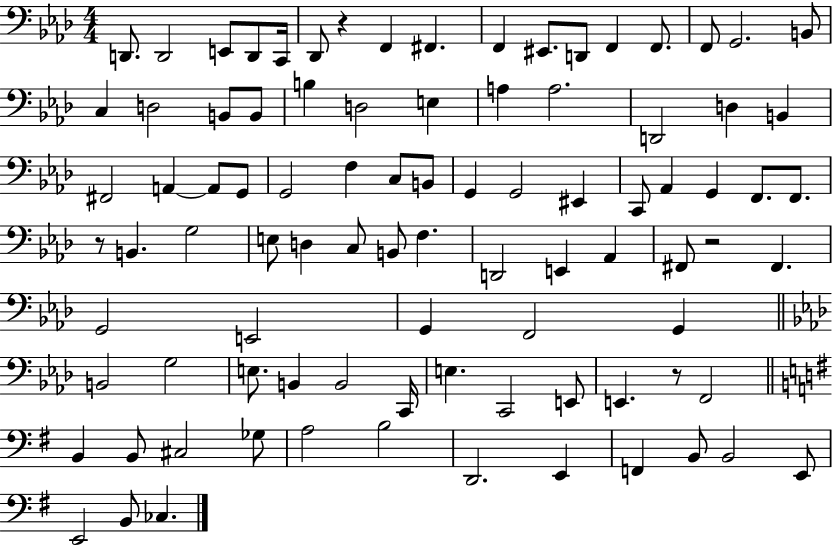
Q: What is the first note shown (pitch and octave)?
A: D2